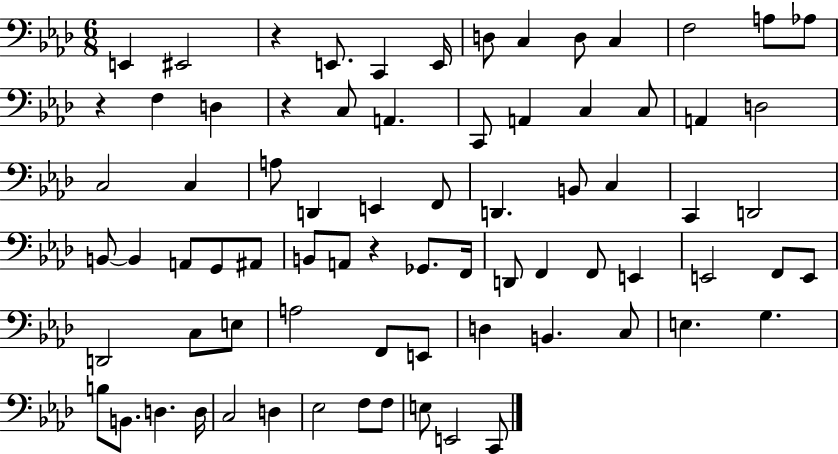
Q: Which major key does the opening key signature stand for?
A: Ab major